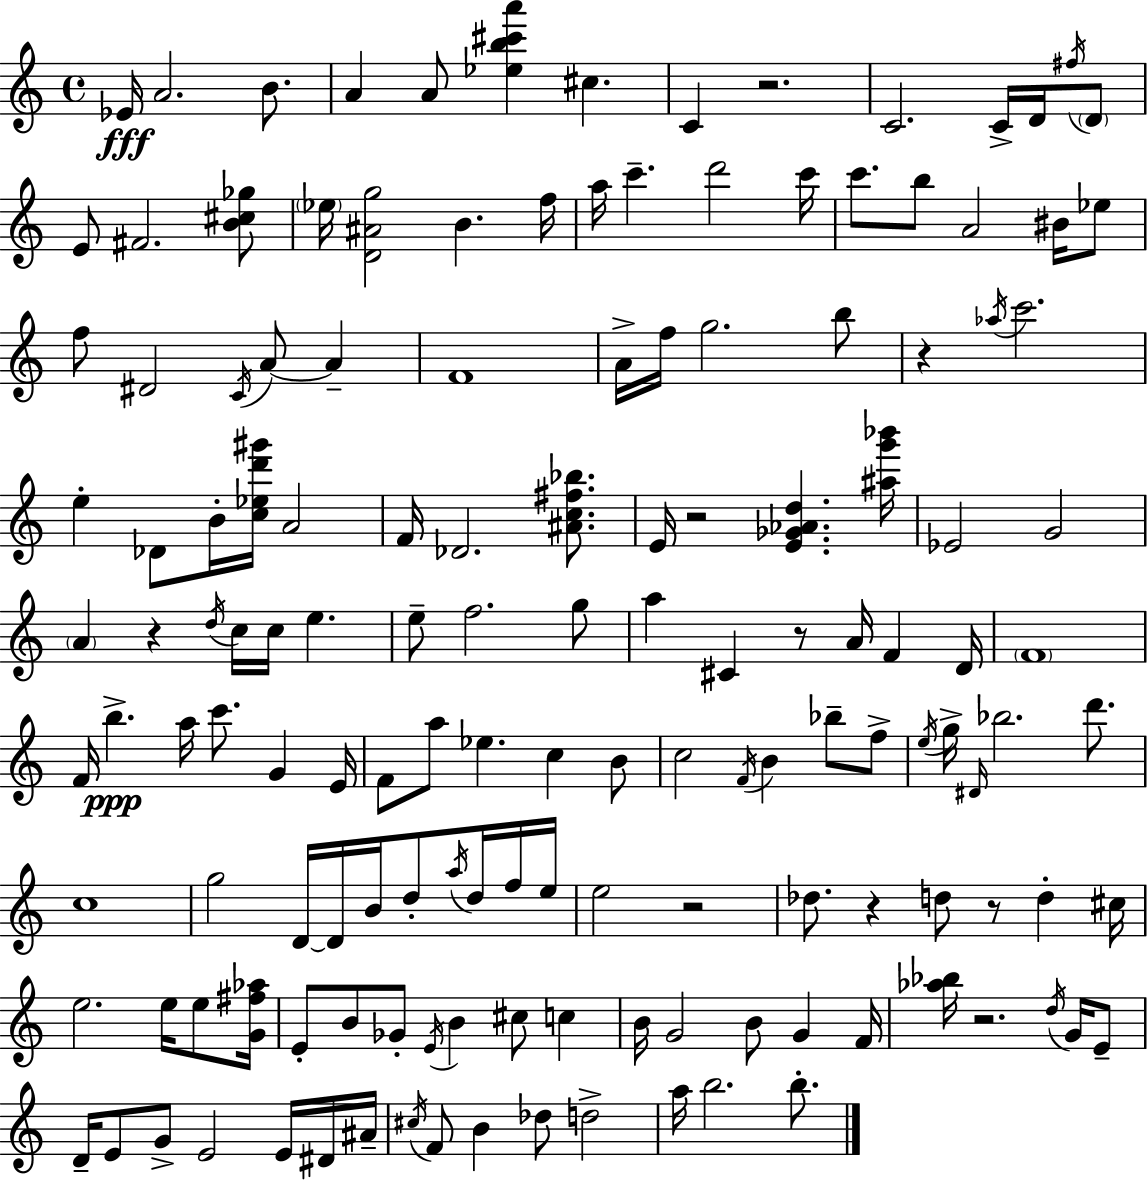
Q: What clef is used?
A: treble